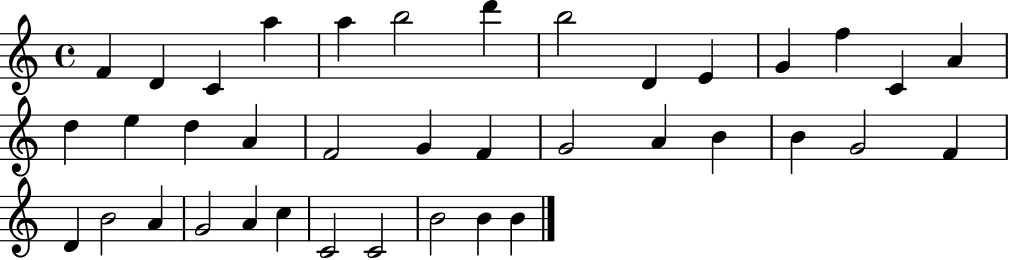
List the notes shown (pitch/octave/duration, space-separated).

F4/q D4/q C4/q A5/q A5/q B5/h D6/q B5/h D4/q E4/q G4/q F5/q C4/q A4/q D5/q E5/q D5/q A4/q F4/h G4/q F4/q G4/h A4/q B4/q B4/q G4/h F4/q D4/q B4/h A4/q G4/h A4/q C5/q C4/h C4/h B4/h B4/q B4/q